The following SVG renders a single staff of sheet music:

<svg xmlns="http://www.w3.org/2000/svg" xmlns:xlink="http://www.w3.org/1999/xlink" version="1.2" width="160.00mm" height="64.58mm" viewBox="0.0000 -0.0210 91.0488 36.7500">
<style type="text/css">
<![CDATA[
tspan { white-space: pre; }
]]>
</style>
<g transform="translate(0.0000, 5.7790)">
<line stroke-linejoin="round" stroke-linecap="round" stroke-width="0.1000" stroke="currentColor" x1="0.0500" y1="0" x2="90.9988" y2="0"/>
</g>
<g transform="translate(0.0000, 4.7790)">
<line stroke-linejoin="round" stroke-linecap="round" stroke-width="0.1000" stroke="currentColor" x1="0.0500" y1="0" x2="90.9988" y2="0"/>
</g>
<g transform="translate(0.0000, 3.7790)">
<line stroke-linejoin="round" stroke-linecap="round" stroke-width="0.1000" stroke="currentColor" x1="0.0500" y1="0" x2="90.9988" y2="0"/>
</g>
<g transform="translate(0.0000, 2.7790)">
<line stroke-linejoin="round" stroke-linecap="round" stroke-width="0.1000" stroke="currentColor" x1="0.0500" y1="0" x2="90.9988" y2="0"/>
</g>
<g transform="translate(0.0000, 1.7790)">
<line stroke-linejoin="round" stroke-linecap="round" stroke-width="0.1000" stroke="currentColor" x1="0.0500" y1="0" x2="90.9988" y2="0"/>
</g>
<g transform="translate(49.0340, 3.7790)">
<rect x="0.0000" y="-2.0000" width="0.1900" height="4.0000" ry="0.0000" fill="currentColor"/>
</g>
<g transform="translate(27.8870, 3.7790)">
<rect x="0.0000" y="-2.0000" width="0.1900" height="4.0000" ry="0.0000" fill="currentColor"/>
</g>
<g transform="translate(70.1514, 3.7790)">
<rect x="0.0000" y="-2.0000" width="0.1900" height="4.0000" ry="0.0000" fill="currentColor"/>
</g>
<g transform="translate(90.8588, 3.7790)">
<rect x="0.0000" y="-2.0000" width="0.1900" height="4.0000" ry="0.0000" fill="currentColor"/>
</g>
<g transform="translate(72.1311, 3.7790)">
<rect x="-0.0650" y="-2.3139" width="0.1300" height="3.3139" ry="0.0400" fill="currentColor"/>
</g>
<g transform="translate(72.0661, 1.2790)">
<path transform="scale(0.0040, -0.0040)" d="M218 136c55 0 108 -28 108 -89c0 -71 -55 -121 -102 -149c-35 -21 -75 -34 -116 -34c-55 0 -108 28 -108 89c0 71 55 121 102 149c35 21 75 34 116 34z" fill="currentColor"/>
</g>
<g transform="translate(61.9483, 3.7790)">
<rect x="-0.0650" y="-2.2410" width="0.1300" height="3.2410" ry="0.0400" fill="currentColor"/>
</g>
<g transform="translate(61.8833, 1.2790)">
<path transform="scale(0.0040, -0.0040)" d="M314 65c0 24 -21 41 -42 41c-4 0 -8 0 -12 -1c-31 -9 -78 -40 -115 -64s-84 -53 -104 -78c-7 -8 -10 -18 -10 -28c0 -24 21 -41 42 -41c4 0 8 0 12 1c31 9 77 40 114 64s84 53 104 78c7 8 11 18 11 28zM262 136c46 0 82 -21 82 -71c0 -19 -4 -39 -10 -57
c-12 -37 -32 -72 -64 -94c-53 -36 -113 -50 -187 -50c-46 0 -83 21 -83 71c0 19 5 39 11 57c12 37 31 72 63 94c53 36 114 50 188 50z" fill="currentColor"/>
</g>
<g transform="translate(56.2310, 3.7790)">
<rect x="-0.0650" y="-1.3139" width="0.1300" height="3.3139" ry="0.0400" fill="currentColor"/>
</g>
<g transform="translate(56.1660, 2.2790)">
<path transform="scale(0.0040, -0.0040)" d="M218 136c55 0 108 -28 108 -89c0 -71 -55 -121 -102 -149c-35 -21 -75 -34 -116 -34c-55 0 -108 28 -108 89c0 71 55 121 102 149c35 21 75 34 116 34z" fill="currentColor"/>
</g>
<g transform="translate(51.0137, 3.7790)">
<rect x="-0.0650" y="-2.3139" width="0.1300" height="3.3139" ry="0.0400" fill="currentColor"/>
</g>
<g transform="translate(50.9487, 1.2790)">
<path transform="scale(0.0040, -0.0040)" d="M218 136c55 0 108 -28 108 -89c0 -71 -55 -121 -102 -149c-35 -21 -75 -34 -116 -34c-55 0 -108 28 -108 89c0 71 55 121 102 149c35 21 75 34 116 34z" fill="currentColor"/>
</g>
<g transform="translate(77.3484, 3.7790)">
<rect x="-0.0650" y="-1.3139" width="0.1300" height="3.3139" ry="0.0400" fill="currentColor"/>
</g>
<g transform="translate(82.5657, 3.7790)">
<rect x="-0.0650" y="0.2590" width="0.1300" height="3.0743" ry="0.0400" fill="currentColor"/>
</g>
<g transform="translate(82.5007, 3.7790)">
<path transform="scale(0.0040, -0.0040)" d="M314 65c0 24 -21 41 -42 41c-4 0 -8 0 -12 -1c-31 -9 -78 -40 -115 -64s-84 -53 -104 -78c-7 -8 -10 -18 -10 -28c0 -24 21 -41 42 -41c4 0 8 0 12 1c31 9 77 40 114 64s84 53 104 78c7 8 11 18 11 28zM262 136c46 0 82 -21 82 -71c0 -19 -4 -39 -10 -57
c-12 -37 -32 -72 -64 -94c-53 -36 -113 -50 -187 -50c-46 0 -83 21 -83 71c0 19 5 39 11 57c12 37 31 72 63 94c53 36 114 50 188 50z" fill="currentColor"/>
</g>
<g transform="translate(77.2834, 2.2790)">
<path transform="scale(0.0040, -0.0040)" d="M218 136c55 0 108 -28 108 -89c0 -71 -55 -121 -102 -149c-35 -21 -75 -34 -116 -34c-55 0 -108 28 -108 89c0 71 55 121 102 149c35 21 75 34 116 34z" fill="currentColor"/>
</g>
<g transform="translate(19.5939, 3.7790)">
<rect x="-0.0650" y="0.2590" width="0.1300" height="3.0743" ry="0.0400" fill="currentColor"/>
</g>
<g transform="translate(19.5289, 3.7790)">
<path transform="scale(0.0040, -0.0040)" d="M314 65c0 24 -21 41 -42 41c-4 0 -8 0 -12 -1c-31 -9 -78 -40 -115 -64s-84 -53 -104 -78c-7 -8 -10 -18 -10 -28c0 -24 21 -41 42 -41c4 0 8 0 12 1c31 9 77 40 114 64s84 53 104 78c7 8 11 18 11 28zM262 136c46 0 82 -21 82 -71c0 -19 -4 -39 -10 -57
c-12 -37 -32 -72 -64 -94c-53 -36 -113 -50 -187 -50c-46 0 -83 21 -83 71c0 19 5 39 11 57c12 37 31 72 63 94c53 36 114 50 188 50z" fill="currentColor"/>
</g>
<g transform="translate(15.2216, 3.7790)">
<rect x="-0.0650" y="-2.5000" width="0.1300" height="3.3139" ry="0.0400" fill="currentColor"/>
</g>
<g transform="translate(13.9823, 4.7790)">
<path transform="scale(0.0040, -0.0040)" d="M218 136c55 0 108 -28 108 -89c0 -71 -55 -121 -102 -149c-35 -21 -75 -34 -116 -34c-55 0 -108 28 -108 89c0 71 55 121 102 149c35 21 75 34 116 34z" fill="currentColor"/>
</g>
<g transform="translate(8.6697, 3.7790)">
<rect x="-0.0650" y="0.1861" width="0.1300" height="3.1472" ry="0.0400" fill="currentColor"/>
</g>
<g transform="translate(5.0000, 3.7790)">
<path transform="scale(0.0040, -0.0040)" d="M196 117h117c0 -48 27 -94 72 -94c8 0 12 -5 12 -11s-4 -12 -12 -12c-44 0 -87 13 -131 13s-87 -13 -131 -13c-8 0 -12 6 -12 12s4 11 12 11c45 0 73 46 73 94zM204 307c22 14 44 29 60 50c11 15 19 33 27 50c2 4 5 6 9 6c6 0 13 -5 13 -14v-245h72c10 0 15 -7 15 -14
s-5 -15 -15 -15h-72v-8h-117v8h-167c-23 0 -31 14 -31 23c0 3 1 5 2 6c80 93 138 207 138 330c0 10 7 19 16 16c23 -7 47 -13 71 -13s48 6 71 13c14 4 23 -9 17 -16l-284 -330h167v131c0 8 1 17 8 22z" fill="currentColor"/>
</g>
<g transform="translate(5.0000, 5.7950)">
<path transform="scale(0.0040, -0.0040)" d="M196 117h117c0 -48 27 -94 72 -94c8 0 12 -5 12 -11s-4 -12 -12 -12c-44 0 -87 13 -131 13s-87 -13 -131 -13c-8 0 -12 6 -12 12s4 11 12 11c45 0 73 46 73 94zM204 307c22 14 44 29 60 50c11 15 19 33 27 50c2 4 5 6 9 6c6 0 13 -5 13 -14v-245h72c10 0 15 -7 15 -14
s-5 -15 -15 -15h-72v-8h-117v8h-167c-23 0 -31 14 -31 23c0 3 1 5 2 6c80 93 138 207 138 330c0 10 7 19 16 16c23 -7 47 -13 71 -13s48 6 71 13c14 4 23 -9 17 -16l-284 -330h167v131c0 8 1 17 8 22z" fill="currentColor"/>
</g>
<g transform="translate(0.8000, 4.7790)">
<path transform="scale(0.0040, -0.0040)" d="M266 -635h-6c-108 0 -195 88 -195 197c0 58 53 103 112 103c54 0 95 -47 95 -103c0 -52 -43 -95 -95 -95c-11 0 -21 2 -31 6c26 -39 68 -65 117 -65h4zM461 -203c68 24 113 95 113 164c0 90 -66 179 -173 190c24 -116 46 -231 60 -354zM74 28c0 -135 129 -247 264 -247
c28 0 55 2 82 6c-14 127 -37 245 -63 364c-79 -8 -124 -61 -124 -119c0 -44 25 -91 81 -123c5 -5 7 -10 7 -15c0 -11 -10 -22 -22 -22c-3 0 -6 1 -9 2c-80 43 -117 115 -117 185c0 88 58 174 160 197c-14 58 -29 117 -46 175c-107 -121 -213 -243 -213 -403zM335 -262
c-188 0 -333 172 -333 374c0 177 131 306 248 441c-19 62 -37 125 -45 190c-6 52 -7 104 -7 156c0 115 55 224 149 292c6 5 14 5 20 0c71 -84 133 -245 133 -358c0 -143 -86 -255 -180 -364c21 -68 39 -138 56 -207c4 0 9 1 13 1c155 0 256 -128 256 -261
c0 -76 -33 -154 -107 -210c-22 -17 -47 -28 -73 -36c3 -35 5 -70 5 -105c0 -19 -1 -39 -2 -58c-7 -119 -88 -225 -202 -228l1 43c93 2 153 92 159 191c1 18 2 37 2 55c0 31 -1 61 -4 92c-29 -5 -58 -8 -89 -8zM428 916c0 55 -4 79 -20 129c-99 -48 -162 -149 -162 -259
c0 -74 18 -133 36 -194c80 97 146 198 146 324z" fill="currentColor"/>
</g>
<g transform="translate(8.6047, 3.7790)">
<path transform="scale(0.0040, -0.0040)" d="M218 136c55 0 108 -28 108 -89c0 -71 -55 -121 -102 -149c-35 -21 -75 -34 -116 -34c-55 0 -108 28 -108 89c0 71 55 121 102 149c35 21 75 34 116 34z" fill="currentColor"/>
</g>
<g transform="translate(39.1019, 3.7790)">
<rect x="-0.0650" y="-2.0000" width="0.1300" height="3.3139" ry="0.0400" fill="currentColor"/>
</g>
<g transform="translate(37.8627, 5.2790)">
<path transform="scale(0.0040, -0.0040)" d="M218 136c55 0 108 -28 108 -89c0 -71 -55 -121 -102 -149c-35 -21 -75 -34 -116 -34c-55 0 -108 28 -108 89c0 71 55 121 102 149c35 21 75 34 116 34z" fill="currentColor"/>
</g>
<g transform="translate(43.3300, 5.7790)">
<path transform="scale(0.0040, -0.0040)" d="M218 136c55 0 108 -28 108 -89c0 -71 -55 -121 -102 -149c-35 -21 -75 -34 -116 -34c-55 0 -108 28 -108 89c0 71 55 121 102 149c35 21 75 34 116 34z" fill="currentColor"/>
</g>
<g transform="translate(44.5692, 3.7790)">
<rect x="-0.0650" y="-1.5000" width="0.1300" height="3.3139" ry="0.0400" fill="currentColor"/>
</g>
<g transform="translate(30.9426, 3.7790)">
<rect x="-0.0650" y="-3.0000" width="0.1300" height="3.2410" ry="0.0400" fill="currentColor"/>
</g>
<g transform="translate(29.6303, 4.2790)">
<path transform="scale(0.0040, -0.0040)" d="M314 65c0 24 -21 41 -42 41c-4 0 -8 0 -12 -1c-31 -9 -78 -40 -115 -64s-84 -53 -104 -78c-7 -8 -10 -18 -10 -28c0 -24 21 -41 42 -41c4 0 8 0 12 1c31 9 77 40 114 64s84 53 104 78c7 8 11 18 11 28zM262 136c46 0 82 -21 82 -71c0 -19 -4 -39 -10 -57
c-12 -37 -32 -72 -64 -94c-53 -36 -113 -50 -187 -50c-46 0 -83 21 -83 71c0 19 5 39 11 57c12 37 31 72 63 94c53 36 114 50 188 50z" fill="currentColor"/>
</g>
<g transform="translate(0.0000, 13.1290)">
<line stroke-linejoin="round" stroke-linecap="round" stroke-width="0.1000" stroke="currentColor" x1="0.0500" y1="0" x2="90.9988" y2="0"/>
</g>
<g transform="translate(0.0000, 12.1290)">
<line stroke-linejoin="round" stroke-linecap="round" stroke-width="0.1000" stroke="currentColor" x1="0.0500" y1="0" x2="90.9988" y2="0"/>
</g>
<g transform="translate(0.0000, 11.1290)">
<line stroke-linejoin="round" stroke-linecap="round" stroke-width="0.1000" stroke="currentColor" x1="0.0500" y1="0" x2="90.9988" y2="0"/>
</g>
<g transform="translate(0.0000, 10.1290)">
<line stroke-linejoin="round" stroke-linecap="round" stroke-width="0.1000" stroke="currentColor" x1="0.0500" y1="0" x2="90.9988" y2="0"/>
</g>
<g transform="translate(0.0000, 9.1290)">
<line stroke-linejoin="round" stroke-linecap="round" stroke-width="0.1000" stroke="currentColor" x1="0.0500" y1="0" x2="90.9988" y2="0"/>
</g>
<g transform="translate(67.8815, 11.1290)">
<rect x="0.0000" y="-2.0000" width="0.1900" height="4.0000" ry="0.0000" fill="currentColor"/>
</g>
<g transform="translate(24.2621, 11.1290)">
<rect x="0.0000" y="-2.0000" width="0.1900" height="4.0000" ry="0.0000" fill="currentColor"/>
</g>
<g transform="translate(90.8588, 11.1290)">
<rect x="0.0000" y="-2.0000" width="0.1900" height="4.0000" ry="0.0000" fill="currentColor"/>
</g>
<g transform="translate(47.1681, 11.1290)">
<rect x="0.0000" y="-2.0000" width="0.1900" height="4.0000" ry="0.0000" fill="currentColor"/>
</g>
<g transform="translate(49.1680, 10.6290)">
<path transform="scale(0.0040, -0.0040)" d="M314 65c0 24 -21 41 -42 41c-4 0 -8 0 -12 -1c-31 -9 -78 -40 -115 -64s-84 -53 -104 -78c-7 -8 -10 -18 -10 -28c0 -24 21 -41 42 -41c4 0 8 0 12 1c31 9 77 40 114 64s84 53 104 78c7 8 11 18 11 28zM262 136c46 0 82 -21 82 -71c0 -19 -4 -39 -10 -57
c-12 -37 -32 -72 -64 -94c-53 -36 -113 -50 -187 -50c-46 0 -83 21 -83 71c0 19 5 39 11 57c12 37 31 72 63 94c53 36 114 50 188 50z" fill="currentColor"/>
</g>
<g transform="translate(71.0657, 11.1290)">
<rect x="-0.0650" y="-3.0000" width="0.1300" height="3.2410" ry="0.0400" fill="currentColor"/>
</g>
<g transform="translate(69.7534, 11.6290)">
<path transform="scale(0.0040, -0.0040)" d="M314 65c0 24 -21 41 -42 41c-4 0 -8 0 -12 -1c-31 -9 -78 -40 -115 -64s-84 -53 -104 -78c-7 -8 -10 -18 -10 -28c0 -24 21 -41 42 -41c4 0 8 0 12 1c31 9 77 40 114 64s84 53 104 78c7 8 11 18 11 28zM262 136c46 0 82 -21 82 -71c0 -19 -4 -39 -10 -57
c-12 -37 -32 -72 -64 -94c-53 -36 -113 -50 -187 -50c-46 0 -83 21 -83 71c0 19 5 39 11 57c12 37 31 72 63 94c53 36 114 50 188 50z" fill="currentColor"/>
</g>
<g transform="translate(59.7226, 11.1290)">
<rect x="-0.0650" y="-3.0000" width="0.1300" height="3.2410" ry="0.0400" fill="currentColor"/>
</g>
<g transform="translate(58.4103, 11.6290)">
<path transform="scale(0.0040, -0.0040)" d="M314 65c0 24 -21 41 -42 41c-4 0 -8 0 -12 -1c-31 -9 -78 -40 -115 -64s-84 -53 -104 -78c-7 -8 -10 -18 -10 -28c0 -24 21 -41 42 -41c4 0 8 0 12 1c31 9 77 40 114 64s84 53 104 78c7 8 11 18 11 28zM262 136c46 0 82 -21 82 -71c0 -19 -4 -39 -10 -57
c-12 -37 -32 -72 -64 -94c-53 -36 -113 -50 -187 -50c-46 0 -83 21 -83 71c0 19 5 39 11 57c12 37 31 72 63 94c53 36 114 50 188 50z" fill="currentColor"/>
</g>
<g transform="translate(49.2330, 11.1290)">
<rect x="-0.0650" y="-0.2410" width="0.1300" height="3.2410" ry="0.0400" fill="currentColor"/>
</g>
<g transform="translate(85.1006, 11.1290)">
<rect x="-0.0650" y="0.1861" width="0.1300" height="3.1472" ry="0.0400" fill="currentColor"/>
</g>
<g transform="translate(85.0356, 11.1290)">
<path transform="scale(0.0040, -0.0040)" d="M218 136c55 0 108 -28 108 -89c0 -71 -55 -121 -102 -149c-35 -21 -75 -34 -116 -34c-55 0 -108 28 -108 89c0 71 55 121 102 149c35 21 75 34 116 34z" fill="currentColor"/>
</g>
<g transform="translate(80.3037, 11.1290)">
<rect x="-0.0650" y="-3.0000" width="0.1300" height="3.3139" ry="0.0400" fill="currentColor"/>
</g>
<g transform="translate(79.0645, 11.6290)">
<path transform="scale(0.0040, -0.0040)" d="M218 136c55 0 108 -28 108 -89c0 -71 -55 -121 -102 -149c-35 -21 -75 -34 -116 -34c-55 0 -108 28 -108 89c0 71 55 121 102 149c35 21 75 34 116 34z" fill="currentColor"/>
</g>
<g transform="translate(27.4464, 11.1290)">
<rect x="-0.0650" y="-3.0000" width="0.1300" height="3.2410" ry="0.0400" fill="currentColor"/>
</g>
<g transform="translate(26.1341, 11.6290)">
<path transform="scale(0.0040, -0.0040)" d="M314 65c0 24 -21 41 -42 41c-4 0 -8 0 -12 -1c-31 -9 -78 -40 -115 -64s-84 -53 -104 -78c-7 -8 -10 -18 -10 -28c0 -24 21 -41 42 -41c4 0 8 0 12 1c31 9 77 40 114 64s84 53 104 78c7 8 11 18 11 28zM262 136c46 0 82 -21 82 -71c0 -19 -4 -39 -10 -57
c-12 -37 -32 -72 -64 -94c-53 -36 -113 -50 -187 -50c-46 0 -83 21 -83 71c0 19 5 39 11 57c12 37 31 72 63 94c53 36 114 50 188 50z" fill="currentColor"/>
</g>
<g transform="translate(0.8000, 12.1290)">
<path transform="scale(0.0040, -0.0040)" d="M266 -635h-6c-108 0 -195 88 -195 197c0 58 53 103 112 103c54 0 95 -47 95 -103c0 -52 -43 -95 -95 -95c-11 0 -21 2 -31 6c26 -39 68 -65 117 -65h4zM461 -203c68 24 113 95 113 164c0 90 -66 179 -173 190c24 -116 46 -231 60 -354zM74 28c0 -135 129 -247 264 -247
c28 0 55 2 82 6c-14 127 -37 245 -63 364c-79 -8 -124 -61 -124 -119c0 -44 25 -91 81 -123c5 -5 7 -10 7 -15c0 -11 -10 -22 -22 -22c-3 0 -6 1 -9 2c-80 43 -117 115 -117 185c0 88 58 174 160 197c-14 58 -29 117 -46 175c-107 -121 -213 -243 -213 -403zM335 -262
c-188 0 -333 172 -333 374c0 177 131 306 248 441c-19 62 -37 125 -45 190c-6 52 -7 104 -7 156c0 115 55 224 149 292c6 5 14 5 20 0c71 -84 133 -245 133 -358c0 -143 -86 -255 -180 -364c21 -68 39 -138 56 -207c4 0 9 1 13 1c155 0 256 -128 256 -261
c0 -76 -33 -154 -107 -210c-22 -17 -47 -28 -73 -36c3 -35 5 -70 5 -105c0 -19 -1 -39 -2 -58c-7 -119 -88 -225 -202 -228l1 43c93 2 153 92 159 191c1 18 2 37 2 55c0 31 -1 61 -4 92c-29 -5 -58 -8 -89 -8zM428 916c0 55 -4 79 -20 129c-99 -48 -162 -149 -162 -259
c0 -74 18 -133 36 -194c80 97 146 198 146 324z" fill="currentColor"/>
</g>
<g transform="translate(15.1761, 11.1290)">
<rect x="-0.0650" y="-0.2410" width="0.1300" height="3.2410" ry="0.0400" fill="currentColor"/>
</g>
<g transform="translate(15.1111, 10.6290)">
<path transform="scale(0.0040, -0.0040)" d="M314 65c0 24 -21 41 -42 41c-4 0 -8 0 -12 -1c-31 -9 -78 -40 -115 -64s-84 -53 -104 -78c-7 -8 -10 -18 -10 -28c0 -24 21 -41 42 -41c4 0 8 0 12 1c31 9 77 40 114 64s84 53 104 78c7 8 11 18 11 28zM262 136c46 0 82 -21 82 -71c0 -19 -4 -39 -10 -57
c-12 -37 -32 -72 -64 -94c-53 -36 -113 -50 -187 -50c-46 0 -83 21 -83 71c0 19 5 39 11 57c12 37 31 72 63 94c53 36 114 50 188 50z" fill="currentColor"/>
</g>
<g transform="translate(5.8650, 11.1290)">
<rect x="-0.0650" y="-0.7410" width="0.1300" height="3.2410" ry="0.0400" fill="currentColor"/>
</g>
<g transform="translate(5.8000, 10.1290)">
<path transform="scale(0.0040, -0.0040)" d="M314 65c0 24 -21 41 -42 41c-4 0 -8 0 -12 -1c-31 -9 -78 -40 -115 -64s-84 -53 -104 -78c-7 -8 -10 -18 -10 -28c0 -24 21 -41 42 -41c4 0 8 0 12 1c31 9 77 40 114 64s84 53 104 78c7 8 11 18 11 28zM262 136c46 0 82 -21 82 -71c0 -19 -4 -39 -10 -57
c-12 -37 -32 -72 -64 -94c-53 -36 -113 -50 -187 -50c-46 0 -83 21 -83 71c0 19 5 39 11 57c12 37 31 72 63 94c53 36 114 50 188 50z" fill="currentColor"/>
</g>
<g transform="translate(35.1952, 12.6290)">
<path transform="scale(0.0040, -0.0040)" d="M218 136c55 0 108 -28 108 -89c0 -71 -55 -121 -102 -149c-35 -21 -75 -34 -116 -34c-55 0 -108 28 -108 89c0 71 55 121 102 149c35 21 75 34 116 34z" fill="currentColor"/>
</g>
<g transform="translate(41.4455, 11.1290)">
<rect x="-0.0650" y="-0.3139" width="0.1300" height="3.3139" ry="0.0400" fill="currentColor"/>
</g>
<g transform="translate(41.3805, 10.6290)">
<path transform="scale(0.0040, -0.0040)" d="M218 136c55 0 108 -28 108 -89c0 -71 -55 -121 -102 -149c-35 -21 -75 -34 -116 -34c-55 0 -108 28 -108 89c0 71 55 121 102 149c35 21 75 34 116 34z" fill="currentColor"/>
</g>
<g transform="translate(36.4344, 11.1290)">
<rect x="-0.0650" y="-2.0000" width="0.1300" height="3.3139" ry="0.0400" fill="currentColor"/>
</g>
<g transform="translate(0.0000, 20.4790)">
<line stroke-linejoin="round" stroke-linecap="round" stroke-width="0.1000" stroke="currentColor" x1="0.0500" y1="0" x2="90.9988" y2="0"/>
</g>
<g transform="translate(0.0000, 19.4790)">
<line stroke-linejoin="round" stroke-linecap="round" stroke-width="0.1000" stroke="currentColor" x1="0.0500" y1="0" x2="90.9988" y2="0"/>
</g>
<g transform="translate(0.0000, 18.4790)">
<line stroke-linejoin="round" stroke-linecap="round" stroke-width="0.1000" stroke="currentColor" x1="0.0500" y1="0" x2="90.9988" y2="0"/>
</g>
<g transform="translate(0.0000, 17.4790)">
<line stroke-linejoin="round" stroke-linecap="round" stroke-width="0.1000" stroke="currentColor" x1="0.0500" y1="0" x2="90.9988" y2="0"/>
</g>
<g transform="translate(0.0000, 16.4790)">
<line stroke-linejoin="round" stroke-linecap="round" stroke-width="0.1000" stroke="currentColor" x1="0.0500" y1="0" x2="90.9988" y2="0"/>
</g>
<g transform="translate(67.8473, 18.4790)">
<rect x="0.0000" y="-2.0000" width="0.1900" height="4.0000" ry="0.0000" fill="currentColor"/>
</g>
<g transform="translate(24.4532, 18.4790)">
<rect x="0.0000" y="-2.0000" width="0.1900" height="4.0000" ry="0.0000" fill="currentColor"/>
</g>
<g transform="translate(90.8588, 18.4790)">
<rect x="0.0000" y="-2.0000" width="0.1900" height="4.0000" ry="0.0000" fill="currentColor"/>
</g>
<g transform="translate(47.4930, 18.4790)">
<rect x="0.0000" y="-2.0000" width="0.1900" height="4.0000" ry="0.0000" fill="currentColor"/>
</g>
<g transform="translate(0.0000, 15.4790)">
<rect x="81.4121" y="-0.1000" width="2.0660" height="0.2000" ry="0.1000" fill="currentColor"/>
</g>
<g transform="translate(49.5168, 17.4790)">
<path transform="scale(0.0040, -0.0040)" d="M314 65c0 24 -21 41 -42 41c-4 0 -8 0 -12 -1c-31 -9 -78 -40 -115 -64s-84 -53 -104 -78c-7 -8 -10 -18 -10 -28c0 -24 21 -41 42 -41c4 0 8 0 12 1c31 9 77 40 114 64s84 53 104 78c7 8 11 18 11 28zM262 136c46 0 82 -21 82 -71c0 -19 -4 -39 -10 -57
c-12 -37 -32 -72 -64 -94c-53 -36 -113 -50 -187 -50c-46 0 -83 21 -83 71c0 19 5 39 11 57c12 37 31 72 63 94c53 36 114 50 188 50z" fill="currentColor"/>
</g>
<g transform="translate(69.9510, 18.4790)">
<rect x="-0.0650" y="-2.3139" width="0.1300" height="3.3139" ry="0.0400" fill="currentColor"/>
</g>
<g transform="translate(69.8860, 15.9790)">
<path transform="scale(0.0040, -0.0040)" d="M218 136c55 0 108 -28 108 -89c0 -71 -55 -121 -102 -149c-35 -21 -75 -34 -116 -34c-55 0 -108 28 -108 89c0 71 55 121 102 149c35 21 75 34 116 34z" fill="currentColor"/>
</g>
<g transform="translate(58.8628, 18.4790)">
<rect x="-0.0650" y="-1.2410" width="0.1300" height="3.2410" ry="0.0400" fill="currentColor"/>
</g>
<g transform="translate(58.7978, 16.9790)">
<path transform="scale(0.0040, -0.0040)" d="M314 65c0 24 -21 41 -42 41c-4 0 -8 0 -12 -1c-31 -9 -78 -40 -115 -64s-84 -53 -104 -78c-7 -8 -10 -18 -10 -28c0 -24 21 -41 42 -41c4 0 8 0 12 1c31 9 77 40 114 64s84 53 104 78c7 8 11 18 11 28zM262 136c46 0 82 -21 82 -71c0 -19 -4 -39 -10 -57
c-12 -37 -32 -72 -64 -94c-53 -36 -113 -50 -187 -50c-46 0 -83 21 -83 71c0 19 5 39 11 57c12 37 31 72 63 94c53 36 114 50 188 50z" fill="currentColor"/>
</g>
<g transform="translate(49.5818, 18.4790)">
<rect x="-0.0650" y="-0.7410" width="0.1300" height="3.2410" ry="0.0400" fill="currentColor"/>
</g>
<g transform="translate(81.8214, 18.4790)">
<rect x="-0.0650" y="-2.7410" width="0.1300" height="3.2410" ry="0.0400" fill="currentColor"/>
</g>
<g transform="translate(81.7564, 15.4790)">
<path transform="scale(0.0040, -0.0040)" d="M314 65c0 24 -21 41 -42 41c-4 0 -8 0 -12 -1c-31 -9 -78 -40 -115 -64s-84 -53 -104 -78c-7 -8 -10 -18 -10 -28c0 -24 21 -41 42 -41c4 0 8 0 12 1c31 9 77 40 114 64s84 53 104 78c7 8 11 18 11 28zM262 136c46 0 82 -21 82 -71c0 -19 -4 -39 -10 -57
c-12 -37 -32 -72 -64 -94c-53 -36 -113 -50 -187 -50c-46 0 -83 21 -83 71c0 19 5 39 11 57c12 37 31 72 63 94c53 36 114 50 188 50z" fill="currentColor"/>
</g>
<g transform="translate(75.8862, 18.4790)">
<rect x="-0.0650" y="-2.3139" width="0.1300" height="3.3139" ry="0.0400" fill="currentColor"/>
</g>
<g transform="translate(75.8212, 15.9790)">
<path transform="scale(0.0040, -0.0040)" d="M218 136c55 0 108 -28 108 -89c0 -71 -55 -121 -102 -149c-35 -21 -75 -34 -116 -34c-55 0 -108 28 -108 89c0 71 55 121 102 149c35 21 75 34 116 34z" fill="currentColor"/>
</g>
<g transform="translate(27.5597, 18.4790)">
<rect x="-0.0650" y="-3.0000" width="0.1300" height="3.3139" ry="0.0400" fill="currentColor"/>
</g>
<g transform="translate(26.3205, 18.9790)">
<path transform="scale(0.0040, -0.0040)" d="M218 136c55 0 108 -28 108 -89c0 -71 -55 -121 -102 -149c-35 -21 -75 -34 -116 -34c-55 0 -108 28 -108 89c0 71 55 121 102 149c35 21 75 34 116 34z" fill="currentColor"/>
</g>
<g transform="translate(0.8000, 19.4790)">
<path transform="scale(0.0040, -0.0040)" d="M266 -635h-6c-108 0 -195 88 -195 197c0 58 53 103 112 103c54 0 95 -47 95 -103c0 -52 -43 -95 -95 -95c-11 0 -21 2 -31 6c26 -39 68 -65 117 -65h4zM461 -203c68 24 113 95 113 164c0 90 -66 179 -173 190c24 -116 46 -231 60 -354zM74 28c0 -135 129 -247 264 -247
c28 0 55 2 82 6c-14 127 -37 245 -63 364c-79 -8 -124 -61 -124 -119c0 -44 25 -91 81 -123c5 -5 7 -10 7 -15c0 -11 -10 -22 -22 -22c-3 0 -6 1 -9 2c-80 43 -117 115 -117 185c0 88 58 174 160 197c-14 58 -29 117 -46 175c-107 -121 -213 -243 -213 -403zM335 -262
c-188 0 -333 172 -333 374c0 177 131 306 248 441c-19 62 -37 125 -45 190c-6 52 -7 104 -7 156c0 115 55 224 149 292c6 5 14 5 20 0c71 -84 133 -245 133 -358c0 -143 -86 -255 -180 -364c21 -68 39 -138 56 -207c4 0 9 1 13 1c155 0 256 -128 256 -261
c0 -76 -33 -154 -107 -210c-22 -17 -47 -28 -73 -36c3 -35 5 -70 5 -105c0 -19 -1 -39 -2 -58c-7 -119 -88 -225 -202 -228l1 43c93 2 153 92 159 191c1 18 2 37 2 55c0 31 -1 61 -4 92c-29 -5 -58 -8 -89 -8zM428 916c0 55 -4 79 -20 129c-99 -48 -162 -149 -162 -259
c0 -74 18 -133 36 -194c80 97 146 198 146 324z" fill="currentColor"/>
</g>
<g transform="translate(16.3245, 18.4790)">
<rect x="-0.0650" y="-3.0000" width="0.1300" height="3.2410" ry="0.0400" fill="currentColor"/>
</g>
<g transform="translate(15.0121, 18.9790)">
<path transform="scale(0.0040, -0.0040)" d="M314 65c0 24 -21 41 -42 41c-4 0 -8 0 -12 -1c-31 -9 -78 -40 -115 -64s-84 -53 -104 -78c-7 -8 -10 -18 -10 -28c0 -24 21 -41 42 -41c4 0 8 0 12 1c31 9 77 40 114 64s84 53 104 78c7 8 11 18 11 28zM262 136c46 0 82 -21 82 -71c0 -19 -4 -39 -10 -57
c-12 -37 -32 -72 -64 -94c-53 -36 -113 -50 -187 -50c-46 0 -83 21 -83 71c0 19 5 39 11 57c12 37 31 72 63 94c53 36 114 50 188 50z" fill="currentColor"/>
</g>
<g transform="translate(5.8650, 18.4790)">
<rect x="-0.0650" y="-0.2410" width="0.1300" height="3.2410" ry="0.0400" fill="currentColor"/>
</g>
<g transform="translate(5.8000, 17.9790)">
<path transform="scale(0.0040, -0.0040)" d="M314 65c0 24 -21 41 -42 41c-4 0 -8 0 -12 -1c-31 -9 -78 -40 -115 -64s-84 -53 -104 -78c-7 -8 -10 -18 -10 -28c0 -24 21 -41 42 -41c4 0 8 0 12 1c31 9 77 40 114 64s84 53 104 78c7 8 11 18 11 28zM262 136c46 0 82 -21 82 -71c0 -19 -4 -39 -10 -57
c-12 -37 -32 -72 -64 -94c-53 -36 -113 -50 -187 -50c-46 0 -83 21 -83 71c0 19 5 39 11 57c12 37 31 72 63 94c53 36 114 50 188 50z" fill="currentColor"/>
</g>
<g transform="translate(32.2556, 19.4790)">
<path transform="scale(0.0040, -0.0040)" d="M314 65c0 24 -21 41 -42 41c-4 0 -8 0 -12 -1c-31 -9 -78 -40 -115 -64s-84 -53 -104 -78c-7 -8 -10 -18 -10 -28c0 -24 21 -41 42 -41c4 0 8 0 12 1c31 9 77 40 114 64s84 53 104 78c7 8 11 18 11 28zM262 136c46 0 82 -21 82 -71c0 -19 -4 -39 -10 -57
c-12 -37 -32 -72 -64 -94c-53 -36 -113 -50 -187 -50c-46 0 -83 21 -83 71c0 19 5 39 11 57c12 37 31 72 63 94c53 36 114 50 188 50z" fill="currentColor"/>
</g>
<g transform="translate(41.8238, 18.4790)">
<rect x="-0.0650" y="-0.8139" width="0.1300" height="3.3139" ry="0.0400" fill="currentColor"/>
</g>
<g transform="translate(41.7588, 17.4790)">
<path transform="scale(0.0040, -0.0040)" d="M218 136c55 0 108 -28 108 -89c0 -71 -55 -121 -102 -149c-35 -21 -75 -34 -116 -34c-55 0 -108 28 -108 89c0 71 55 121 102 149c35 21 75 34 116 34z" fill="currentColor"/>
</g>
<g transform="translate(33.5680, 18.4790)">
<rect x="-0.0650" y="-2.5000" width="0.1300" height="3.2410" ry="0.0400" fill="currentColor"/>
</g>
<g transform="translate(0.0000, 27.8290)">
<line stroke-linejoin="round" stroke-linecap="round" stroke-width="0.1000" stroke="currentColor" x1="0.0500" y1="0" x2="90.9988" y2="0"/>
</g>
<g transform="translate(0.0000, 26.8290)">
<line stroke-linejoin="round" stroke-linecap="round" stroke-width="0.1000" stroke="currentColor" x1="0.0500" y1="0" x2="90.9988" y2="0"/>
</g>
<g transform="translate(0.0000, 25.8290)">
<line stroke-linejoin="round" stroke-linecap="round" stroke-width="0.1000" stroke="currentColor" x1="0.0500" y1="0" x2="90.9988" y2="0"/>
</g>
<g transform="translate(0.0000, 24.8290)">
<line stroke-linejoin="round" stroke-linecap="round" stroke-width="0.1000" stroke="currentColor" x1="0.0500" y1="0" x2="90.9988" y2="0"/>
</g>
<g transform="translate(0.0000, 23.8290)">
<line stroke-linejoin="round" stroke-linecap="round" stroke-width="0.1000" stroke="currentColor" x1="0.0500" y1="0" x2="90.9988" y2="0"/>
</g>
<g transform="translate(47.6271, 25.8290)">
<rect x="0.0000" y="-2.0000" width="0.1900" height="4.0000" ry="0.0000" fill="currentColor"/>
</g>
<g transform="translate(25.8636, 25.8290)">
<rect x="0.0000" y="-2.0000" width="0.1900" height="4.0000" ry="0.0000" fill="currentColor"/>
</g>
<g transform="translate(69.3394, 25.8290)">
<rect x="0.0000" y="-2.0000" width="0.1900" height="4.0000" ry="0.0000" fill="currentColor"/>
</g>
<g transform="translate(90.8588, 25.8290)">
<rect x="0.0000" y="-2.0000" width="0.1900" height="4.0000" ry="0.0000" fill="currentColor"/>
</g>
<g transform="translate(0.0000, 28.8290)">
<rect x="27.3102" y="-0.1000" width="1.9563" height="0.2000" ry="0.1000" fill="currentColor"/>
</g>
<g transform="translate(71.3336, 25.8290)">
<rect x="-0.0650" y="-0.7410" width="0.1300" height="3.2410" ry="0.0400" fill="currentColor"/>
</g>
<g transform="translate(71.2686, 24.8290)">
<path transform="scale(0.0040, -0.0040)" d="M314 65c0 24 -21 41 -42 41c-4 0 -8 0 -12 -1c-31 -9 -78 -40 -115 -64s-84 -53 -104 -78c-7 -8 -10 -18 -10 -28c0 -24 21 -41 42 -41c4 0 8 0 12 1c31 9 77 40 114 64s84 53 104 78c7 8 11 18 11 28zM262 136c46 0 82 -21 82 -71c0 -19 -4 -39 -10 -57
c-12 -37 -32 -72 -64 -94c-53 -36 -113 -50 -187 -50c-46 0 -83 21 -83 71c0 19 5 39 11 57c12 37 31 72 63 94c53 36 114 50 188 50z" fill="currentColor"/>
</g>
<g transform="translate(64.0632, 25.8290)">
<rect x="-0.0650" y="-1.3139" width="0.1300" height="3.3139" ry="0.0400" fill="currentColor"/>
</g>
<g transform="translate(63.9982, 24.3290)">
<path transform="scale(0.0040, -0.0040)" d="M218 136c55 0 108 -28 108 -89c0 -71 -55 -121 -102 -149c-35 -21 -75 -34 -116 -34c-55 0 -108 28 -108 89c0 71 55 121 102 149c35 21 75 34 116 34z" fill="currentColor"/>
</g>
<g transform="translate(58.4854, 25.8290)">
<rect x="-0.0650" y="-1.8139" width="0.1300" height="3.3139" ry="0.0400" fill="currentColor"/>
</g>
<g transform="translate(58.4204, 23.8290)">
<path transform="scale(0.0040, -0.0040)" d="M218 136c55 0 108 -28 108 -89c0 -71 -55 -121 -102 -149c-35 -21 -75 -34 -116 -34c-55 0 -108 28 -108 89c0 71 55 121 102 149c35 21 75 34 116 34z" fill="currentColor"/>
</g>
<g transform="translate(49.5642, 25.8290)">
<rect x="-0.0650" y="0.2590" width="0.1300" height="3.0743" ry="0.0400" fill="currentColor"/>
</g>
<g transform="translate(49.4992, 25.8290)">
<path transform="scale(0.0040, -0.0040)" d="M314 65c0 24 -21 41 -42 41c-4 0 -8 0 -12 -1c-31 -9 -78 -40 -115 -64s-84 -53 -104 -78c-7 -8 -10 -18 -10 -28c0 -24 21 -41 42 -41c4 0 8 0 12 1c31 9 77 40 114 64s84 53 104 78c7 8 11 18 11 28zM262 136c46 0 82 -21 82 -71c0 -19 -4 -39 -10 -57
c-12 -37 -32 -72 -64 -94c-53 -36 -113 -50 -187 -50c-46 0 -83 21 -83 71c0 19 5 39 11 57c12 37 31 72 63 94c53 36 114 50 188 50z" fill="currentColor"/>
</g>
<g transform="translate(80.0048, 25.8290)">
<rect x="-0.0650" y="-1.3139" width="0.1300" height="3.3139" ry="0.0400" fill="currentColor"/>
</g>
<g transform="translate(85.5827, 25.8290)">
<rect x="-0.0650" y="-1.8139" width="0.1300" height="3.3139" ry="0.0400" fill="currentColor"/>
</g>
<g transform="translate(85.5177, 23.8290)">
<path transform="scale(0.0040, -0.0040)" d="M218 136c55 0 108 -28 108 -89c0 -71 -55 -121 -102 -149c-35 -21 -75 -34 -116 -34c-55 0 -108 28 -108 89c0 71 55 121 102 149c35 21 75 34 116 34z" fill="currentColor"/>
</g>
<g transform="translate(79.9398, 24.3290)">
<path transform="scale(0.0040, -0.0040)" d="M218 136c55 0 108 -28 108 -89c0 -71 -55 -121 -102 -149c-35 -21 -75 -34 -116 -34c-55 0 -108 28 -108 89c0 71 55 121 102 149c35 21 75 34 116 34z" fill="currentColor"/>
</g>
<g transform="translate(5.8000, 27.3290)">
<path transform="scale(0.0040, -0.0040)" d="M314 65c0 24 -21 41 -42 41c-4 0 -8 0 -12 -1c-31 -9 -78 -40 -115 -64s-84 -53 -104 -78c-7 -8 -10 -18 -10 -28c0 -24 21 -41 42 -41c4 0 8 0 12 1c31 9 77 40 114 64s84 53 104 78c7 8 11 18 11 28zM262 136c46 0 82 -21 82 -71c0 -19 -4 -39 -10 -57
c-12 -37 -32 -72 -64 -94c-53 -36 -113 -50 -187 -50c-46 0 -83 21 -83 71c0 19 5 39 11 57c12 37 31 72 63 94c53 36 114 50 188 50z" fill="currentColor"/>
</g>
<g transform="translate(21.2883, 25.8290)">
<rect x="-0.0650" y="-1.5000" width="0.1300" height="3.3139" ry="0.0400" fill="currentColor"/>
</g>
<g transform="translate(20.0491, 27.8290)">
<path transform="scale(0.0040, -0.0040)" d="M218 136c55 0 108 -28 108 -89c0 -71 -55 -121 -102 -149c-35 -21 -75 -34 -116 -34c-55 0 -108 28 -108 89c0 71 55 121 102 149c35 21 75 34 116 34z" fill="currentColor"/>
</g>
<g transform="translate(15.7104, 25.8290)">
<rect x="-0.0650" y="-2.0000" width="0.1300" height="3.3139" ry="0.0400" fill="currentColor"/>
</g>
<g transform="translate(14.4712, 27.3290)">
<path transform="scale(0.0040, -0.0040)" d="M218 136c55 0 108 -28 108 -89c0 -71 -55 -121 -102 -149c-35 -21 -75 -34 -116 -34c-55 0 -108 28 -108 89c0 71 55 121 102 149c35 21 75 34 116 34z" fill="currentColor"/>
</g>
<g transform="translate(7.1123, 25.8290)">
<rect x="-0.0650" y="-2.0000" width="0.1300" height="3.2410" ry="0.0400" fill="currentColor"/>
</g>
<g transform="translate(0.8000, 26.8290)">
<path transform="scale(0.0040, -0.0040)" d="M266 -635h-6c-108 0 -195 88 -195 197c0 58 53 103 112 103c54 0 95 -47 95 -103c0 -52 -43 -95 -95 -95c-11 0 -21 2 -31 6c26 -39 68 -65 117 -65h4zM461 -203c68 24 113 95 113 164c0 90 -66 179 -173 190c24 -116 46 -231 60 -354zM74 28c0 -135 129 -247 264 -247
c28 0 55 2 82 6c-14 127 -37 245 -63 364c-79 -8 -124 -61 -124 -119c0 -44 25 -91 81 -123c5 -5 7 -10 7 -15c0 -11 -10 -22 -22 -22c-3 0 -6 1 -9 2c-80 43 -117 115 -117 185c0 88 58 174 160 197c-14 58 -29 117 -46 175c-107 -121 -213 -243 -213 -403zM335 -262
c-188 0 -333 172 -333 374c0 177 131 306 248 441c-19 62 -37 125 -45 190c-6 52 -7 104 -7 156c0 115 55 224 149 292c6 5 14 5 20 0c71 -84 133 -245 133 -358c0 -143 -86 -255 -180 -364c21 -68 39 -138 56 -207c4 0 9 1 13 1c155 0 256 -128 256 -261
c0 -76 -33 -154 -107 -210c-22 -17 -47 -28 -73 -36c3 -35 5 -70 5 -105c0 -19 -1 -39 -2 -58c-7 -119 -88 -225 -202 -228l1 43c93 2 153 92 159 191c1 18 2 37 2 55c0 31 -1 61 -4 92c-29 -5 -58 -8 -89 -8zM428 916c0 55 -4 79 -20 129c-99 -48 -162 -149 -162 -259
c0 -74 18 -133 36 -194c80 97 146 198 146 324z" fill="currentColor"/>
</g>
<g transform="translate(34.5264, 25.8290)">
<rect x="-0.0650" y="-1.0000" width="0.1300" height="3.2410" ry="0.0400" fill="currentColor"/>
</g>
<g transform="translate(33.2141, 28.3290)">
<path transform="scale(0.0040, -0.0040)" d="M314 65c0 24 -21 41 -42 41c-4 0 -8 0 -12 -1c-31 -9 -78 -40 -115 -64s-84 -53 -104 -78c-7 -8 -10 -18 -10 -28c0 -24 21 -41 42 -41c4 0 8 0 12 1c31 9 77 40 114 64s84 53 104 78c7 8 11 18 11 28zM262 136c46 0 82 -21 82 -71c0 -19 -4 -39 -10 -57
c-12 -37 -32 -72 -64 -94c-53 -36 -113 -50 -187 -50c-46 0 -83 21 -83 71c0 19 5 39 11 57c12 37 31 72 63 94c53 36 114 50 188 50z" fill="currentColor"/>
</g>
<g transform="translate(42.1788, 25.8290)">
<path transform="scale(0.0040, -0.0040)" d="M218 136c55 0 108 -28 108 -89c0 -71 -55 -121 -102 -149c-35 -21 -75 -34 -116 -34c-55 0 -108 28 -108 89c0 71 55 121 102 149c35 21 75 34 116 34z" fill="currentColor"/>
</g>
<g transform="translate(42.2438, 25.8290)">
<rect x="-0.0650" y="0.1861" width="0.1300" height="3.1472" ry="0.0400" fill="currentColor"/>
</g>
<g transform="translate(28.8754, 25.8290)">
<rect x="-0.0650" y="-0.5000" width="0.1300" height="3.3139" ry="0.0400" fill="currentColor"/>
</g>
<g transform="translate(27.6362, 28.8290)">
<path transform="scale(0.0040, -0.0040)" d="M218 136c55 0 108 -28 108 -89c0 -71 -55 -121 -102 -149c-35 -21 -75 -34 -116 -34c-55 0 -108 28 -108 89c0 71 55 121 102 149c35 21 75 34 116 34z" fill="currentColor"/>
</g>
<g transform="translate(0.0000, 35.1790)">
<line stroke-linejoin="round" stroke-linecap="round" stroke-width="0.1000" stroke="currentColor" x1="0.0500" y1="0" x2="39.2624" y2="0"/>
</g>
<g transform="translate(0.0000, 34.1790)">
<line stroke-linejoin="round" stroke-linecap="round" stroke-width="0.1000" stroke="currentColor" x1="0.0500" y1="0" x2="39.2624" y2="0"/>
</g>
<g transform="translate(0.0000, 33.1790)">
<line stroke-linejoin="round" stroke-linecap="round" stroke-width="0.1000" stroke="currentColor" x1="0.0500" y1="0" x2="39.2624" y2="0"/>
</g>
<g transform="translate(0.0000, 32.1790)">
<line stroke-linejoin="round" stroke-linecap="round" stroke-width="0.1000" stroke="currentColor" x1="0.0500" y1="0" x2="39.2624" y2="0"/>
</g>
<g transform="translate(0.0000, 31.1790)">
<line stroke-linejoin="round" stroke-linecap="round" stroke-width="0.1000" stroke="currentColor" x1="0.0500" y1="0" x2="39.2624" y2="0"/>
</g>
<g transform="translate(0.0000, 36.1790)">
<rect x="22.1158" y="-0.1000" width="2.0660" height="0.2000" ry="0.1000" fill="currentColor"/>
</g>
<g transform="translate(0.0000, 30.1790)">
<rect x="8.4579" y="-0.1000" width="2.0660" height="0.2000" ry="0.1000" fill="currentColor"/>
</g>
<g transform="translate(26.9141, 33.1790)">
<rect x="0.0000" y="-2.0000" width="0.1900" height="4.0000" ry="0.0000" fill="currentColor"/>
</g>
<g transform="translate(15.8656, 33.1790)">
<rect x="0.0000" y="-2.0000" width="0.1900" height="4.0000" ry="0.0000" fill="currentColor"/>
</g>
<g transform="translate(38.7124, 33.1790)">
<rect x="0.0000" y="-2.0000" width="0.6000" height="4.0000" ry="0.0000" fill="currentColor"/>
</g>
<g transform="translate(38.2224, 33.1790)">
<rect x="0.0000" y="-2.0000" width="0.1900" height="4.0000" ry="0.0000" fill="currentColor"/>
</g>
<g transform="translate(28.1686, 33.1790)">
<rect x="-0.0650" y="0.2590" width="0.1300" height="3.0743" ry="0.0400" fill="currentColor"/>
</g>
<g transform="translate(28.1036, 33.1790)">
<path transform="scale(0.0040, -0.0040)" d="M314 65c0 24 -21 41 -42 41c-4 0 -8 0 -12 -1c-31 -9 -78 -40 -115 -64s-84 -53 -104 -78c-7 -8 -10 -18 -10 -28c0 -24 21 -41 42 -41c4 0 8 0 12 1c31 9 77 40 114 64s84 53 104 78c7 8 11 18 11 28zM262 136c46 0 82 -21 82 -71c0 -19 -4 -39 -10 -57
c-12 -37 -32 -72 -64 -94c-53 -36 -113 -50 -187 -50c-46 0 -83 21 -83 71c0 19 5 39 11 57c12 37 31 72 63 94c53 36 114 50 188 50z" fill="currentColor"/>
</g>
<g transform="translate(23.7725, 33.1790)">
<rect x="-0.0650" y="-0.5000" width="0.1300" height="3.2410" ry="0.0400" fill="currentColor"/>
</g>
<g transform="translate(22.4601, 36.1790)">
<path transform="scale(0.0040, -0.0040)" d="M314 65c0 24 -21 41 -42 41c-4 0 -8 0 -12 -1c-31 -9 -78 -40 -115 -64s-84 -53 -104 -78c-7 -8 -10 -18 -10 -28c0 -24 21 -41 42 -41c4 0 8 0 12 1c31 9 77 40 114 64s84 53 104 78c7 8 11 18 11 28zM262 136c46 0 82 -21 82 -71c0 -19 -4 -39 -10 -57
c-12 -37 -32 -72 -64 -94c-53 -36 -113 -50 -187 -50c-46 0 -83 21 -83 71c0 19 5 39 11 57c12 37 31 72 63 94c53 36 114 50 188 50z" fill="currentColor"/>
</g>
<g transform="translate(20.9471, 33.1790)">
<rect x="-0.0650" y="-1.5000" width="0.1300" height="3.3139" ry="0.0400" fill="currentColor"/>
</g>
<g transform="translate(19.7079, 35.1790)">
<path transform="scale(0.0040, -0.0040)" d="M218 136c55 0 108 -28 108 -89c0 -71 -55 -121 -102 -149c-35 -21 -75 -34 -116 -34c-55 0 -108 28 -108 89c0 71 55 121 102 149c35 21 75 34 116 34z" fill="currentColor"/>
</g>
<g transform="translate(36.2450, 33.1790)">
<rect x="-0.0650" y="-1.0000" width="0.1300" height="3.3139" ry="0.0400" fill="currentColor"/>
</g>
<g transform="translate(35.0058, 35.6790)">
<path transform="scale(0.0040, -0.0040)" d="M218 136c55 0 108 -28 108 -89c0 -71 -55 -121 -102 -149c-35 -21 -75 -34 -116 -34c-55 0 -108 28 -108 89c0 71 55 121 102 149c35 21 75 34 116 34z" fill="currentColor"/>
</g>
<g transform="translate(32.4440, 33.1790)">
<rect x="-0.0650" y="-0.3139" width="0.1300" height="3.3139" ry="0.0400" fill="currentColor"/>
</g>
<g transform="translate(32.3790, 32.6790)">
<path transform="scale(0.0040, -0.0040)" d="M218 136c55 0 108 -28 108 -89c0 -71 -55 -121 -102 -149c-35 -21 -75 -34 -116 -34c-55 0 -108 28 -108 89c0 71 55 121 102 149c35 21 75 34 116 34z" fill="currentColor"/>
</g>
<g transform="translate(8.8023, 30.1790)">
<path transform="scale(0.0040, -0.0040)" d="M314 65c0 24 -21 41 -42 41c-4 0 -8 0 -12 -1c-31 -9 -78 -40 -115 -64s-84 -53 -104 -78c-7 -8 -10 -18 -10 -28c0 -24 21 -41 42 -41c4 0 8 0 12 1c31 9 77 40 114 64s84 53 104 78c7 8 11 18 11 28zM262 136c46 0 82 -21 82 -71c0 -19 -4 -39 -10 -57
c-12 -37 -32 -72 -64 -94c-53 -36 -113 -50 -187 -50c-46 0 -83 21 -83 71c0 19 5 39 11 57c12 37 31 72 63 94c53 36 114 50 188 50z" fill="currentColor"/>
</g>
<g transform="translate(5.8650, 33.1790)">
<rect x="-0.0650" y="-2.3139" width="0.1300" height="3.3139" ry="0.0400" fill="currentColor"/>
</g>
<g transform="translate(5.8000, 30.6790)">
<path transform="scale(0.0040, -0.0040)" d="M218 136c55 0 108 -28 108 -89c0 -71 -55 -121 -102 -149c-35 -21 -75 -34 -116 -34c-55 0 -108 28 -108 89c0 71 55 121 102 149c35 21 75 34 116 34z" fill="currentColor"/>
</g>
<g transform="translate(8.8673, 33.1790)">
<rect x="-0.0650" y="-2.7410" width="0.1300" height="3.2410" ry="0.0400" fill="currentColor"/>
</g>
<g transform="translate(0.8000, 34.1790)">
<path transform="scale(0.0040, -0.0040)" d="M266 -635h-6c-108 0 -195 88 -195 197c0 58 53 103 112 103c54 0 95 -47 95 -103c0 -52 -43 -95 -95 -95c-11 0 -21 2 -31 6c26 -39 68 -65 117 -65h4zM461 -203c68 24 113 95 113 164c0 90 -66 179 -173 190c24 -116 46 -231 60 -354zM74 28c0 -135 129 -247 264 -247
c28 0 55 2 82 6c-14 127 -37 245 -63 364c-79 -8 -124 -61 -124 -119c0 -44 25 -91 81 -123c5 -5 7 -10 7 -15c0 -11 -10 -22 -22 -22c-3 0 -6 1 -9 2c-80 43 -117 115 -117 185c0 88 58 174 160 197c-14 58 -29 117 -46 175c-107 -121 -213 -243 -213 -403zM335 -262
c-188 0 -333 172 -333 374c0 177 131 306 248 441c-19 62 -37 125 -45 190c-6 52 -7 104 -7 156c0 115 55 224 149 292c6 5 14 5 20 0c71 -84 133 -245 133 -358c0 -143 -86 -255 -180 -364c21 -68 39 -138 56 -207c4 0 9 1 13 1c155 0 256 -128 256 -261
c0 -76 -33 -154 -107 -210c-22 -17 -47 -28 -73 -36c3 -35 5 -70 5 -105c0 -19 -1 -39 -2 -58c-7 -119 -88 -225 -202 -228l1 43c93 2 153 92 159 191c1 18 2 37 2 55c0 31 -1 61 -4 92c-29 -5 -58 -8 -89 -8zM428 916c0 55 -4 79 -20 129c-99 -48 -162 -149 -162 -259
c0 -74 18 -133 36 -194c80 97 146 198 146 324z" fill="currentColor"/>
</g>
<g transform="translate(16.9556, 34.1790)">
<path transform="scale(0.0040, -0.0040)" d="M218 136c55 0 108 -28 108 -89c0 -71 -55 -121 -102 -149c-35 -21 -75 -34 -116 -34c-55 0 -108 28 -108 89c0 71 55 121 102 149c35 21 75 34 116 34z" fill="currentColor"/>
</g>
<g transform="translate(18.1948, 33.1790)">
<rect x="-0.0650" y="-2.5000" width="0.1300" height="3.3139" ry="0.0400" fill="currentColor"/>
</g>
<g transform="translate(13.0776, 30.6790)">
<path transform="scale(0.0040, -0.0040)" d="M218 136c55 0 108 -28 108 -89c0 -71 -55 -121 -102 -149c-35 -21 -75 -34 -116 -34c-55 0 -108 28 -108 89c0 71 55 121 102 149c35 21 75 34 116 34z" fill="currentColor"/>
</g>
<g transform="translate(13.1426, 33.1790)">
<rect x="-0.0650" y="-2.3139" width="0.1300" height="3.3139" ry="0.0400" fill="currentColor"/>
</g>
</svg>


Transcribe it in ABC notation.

X:1
T:
M:4/4
L:1/8
K:C
B2 G2 B4 | A4 F2 E2 | g2 e2 g4 | g2 e2 B4 |
d4 c4 | A4 F2 c2 | c4 A4 | A4 A2 B2 |
c4 A4 | A2 G4 d2 | d4 e4 | g2 g2 a4 |
F4 F2 E2 | C2 D4 B2 | B4 f2 e2 | d4 e2 f2 |
g2 a4 g2 | G2 E2 C4 | B4 c2 D2 |]